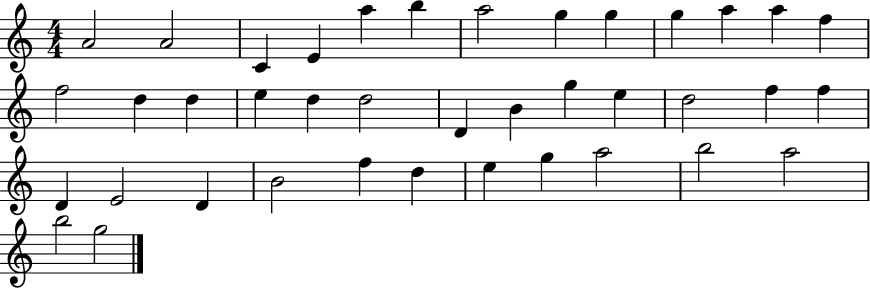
X:1
T:
M:4/4
L:1/8
K:C
A4 A4 | C2 E2 a2 b2 | a4 g2 g2 | g2 a2 a2 f2 |
f4 d2 d2 | e2 d2 d4 | D2 B2 g2 e2 | d4 f2 f2 |
D2 E4 D2 | B4 f2 d2 | e2 g2 a4 | b4 a4 |
b4 g4 |]